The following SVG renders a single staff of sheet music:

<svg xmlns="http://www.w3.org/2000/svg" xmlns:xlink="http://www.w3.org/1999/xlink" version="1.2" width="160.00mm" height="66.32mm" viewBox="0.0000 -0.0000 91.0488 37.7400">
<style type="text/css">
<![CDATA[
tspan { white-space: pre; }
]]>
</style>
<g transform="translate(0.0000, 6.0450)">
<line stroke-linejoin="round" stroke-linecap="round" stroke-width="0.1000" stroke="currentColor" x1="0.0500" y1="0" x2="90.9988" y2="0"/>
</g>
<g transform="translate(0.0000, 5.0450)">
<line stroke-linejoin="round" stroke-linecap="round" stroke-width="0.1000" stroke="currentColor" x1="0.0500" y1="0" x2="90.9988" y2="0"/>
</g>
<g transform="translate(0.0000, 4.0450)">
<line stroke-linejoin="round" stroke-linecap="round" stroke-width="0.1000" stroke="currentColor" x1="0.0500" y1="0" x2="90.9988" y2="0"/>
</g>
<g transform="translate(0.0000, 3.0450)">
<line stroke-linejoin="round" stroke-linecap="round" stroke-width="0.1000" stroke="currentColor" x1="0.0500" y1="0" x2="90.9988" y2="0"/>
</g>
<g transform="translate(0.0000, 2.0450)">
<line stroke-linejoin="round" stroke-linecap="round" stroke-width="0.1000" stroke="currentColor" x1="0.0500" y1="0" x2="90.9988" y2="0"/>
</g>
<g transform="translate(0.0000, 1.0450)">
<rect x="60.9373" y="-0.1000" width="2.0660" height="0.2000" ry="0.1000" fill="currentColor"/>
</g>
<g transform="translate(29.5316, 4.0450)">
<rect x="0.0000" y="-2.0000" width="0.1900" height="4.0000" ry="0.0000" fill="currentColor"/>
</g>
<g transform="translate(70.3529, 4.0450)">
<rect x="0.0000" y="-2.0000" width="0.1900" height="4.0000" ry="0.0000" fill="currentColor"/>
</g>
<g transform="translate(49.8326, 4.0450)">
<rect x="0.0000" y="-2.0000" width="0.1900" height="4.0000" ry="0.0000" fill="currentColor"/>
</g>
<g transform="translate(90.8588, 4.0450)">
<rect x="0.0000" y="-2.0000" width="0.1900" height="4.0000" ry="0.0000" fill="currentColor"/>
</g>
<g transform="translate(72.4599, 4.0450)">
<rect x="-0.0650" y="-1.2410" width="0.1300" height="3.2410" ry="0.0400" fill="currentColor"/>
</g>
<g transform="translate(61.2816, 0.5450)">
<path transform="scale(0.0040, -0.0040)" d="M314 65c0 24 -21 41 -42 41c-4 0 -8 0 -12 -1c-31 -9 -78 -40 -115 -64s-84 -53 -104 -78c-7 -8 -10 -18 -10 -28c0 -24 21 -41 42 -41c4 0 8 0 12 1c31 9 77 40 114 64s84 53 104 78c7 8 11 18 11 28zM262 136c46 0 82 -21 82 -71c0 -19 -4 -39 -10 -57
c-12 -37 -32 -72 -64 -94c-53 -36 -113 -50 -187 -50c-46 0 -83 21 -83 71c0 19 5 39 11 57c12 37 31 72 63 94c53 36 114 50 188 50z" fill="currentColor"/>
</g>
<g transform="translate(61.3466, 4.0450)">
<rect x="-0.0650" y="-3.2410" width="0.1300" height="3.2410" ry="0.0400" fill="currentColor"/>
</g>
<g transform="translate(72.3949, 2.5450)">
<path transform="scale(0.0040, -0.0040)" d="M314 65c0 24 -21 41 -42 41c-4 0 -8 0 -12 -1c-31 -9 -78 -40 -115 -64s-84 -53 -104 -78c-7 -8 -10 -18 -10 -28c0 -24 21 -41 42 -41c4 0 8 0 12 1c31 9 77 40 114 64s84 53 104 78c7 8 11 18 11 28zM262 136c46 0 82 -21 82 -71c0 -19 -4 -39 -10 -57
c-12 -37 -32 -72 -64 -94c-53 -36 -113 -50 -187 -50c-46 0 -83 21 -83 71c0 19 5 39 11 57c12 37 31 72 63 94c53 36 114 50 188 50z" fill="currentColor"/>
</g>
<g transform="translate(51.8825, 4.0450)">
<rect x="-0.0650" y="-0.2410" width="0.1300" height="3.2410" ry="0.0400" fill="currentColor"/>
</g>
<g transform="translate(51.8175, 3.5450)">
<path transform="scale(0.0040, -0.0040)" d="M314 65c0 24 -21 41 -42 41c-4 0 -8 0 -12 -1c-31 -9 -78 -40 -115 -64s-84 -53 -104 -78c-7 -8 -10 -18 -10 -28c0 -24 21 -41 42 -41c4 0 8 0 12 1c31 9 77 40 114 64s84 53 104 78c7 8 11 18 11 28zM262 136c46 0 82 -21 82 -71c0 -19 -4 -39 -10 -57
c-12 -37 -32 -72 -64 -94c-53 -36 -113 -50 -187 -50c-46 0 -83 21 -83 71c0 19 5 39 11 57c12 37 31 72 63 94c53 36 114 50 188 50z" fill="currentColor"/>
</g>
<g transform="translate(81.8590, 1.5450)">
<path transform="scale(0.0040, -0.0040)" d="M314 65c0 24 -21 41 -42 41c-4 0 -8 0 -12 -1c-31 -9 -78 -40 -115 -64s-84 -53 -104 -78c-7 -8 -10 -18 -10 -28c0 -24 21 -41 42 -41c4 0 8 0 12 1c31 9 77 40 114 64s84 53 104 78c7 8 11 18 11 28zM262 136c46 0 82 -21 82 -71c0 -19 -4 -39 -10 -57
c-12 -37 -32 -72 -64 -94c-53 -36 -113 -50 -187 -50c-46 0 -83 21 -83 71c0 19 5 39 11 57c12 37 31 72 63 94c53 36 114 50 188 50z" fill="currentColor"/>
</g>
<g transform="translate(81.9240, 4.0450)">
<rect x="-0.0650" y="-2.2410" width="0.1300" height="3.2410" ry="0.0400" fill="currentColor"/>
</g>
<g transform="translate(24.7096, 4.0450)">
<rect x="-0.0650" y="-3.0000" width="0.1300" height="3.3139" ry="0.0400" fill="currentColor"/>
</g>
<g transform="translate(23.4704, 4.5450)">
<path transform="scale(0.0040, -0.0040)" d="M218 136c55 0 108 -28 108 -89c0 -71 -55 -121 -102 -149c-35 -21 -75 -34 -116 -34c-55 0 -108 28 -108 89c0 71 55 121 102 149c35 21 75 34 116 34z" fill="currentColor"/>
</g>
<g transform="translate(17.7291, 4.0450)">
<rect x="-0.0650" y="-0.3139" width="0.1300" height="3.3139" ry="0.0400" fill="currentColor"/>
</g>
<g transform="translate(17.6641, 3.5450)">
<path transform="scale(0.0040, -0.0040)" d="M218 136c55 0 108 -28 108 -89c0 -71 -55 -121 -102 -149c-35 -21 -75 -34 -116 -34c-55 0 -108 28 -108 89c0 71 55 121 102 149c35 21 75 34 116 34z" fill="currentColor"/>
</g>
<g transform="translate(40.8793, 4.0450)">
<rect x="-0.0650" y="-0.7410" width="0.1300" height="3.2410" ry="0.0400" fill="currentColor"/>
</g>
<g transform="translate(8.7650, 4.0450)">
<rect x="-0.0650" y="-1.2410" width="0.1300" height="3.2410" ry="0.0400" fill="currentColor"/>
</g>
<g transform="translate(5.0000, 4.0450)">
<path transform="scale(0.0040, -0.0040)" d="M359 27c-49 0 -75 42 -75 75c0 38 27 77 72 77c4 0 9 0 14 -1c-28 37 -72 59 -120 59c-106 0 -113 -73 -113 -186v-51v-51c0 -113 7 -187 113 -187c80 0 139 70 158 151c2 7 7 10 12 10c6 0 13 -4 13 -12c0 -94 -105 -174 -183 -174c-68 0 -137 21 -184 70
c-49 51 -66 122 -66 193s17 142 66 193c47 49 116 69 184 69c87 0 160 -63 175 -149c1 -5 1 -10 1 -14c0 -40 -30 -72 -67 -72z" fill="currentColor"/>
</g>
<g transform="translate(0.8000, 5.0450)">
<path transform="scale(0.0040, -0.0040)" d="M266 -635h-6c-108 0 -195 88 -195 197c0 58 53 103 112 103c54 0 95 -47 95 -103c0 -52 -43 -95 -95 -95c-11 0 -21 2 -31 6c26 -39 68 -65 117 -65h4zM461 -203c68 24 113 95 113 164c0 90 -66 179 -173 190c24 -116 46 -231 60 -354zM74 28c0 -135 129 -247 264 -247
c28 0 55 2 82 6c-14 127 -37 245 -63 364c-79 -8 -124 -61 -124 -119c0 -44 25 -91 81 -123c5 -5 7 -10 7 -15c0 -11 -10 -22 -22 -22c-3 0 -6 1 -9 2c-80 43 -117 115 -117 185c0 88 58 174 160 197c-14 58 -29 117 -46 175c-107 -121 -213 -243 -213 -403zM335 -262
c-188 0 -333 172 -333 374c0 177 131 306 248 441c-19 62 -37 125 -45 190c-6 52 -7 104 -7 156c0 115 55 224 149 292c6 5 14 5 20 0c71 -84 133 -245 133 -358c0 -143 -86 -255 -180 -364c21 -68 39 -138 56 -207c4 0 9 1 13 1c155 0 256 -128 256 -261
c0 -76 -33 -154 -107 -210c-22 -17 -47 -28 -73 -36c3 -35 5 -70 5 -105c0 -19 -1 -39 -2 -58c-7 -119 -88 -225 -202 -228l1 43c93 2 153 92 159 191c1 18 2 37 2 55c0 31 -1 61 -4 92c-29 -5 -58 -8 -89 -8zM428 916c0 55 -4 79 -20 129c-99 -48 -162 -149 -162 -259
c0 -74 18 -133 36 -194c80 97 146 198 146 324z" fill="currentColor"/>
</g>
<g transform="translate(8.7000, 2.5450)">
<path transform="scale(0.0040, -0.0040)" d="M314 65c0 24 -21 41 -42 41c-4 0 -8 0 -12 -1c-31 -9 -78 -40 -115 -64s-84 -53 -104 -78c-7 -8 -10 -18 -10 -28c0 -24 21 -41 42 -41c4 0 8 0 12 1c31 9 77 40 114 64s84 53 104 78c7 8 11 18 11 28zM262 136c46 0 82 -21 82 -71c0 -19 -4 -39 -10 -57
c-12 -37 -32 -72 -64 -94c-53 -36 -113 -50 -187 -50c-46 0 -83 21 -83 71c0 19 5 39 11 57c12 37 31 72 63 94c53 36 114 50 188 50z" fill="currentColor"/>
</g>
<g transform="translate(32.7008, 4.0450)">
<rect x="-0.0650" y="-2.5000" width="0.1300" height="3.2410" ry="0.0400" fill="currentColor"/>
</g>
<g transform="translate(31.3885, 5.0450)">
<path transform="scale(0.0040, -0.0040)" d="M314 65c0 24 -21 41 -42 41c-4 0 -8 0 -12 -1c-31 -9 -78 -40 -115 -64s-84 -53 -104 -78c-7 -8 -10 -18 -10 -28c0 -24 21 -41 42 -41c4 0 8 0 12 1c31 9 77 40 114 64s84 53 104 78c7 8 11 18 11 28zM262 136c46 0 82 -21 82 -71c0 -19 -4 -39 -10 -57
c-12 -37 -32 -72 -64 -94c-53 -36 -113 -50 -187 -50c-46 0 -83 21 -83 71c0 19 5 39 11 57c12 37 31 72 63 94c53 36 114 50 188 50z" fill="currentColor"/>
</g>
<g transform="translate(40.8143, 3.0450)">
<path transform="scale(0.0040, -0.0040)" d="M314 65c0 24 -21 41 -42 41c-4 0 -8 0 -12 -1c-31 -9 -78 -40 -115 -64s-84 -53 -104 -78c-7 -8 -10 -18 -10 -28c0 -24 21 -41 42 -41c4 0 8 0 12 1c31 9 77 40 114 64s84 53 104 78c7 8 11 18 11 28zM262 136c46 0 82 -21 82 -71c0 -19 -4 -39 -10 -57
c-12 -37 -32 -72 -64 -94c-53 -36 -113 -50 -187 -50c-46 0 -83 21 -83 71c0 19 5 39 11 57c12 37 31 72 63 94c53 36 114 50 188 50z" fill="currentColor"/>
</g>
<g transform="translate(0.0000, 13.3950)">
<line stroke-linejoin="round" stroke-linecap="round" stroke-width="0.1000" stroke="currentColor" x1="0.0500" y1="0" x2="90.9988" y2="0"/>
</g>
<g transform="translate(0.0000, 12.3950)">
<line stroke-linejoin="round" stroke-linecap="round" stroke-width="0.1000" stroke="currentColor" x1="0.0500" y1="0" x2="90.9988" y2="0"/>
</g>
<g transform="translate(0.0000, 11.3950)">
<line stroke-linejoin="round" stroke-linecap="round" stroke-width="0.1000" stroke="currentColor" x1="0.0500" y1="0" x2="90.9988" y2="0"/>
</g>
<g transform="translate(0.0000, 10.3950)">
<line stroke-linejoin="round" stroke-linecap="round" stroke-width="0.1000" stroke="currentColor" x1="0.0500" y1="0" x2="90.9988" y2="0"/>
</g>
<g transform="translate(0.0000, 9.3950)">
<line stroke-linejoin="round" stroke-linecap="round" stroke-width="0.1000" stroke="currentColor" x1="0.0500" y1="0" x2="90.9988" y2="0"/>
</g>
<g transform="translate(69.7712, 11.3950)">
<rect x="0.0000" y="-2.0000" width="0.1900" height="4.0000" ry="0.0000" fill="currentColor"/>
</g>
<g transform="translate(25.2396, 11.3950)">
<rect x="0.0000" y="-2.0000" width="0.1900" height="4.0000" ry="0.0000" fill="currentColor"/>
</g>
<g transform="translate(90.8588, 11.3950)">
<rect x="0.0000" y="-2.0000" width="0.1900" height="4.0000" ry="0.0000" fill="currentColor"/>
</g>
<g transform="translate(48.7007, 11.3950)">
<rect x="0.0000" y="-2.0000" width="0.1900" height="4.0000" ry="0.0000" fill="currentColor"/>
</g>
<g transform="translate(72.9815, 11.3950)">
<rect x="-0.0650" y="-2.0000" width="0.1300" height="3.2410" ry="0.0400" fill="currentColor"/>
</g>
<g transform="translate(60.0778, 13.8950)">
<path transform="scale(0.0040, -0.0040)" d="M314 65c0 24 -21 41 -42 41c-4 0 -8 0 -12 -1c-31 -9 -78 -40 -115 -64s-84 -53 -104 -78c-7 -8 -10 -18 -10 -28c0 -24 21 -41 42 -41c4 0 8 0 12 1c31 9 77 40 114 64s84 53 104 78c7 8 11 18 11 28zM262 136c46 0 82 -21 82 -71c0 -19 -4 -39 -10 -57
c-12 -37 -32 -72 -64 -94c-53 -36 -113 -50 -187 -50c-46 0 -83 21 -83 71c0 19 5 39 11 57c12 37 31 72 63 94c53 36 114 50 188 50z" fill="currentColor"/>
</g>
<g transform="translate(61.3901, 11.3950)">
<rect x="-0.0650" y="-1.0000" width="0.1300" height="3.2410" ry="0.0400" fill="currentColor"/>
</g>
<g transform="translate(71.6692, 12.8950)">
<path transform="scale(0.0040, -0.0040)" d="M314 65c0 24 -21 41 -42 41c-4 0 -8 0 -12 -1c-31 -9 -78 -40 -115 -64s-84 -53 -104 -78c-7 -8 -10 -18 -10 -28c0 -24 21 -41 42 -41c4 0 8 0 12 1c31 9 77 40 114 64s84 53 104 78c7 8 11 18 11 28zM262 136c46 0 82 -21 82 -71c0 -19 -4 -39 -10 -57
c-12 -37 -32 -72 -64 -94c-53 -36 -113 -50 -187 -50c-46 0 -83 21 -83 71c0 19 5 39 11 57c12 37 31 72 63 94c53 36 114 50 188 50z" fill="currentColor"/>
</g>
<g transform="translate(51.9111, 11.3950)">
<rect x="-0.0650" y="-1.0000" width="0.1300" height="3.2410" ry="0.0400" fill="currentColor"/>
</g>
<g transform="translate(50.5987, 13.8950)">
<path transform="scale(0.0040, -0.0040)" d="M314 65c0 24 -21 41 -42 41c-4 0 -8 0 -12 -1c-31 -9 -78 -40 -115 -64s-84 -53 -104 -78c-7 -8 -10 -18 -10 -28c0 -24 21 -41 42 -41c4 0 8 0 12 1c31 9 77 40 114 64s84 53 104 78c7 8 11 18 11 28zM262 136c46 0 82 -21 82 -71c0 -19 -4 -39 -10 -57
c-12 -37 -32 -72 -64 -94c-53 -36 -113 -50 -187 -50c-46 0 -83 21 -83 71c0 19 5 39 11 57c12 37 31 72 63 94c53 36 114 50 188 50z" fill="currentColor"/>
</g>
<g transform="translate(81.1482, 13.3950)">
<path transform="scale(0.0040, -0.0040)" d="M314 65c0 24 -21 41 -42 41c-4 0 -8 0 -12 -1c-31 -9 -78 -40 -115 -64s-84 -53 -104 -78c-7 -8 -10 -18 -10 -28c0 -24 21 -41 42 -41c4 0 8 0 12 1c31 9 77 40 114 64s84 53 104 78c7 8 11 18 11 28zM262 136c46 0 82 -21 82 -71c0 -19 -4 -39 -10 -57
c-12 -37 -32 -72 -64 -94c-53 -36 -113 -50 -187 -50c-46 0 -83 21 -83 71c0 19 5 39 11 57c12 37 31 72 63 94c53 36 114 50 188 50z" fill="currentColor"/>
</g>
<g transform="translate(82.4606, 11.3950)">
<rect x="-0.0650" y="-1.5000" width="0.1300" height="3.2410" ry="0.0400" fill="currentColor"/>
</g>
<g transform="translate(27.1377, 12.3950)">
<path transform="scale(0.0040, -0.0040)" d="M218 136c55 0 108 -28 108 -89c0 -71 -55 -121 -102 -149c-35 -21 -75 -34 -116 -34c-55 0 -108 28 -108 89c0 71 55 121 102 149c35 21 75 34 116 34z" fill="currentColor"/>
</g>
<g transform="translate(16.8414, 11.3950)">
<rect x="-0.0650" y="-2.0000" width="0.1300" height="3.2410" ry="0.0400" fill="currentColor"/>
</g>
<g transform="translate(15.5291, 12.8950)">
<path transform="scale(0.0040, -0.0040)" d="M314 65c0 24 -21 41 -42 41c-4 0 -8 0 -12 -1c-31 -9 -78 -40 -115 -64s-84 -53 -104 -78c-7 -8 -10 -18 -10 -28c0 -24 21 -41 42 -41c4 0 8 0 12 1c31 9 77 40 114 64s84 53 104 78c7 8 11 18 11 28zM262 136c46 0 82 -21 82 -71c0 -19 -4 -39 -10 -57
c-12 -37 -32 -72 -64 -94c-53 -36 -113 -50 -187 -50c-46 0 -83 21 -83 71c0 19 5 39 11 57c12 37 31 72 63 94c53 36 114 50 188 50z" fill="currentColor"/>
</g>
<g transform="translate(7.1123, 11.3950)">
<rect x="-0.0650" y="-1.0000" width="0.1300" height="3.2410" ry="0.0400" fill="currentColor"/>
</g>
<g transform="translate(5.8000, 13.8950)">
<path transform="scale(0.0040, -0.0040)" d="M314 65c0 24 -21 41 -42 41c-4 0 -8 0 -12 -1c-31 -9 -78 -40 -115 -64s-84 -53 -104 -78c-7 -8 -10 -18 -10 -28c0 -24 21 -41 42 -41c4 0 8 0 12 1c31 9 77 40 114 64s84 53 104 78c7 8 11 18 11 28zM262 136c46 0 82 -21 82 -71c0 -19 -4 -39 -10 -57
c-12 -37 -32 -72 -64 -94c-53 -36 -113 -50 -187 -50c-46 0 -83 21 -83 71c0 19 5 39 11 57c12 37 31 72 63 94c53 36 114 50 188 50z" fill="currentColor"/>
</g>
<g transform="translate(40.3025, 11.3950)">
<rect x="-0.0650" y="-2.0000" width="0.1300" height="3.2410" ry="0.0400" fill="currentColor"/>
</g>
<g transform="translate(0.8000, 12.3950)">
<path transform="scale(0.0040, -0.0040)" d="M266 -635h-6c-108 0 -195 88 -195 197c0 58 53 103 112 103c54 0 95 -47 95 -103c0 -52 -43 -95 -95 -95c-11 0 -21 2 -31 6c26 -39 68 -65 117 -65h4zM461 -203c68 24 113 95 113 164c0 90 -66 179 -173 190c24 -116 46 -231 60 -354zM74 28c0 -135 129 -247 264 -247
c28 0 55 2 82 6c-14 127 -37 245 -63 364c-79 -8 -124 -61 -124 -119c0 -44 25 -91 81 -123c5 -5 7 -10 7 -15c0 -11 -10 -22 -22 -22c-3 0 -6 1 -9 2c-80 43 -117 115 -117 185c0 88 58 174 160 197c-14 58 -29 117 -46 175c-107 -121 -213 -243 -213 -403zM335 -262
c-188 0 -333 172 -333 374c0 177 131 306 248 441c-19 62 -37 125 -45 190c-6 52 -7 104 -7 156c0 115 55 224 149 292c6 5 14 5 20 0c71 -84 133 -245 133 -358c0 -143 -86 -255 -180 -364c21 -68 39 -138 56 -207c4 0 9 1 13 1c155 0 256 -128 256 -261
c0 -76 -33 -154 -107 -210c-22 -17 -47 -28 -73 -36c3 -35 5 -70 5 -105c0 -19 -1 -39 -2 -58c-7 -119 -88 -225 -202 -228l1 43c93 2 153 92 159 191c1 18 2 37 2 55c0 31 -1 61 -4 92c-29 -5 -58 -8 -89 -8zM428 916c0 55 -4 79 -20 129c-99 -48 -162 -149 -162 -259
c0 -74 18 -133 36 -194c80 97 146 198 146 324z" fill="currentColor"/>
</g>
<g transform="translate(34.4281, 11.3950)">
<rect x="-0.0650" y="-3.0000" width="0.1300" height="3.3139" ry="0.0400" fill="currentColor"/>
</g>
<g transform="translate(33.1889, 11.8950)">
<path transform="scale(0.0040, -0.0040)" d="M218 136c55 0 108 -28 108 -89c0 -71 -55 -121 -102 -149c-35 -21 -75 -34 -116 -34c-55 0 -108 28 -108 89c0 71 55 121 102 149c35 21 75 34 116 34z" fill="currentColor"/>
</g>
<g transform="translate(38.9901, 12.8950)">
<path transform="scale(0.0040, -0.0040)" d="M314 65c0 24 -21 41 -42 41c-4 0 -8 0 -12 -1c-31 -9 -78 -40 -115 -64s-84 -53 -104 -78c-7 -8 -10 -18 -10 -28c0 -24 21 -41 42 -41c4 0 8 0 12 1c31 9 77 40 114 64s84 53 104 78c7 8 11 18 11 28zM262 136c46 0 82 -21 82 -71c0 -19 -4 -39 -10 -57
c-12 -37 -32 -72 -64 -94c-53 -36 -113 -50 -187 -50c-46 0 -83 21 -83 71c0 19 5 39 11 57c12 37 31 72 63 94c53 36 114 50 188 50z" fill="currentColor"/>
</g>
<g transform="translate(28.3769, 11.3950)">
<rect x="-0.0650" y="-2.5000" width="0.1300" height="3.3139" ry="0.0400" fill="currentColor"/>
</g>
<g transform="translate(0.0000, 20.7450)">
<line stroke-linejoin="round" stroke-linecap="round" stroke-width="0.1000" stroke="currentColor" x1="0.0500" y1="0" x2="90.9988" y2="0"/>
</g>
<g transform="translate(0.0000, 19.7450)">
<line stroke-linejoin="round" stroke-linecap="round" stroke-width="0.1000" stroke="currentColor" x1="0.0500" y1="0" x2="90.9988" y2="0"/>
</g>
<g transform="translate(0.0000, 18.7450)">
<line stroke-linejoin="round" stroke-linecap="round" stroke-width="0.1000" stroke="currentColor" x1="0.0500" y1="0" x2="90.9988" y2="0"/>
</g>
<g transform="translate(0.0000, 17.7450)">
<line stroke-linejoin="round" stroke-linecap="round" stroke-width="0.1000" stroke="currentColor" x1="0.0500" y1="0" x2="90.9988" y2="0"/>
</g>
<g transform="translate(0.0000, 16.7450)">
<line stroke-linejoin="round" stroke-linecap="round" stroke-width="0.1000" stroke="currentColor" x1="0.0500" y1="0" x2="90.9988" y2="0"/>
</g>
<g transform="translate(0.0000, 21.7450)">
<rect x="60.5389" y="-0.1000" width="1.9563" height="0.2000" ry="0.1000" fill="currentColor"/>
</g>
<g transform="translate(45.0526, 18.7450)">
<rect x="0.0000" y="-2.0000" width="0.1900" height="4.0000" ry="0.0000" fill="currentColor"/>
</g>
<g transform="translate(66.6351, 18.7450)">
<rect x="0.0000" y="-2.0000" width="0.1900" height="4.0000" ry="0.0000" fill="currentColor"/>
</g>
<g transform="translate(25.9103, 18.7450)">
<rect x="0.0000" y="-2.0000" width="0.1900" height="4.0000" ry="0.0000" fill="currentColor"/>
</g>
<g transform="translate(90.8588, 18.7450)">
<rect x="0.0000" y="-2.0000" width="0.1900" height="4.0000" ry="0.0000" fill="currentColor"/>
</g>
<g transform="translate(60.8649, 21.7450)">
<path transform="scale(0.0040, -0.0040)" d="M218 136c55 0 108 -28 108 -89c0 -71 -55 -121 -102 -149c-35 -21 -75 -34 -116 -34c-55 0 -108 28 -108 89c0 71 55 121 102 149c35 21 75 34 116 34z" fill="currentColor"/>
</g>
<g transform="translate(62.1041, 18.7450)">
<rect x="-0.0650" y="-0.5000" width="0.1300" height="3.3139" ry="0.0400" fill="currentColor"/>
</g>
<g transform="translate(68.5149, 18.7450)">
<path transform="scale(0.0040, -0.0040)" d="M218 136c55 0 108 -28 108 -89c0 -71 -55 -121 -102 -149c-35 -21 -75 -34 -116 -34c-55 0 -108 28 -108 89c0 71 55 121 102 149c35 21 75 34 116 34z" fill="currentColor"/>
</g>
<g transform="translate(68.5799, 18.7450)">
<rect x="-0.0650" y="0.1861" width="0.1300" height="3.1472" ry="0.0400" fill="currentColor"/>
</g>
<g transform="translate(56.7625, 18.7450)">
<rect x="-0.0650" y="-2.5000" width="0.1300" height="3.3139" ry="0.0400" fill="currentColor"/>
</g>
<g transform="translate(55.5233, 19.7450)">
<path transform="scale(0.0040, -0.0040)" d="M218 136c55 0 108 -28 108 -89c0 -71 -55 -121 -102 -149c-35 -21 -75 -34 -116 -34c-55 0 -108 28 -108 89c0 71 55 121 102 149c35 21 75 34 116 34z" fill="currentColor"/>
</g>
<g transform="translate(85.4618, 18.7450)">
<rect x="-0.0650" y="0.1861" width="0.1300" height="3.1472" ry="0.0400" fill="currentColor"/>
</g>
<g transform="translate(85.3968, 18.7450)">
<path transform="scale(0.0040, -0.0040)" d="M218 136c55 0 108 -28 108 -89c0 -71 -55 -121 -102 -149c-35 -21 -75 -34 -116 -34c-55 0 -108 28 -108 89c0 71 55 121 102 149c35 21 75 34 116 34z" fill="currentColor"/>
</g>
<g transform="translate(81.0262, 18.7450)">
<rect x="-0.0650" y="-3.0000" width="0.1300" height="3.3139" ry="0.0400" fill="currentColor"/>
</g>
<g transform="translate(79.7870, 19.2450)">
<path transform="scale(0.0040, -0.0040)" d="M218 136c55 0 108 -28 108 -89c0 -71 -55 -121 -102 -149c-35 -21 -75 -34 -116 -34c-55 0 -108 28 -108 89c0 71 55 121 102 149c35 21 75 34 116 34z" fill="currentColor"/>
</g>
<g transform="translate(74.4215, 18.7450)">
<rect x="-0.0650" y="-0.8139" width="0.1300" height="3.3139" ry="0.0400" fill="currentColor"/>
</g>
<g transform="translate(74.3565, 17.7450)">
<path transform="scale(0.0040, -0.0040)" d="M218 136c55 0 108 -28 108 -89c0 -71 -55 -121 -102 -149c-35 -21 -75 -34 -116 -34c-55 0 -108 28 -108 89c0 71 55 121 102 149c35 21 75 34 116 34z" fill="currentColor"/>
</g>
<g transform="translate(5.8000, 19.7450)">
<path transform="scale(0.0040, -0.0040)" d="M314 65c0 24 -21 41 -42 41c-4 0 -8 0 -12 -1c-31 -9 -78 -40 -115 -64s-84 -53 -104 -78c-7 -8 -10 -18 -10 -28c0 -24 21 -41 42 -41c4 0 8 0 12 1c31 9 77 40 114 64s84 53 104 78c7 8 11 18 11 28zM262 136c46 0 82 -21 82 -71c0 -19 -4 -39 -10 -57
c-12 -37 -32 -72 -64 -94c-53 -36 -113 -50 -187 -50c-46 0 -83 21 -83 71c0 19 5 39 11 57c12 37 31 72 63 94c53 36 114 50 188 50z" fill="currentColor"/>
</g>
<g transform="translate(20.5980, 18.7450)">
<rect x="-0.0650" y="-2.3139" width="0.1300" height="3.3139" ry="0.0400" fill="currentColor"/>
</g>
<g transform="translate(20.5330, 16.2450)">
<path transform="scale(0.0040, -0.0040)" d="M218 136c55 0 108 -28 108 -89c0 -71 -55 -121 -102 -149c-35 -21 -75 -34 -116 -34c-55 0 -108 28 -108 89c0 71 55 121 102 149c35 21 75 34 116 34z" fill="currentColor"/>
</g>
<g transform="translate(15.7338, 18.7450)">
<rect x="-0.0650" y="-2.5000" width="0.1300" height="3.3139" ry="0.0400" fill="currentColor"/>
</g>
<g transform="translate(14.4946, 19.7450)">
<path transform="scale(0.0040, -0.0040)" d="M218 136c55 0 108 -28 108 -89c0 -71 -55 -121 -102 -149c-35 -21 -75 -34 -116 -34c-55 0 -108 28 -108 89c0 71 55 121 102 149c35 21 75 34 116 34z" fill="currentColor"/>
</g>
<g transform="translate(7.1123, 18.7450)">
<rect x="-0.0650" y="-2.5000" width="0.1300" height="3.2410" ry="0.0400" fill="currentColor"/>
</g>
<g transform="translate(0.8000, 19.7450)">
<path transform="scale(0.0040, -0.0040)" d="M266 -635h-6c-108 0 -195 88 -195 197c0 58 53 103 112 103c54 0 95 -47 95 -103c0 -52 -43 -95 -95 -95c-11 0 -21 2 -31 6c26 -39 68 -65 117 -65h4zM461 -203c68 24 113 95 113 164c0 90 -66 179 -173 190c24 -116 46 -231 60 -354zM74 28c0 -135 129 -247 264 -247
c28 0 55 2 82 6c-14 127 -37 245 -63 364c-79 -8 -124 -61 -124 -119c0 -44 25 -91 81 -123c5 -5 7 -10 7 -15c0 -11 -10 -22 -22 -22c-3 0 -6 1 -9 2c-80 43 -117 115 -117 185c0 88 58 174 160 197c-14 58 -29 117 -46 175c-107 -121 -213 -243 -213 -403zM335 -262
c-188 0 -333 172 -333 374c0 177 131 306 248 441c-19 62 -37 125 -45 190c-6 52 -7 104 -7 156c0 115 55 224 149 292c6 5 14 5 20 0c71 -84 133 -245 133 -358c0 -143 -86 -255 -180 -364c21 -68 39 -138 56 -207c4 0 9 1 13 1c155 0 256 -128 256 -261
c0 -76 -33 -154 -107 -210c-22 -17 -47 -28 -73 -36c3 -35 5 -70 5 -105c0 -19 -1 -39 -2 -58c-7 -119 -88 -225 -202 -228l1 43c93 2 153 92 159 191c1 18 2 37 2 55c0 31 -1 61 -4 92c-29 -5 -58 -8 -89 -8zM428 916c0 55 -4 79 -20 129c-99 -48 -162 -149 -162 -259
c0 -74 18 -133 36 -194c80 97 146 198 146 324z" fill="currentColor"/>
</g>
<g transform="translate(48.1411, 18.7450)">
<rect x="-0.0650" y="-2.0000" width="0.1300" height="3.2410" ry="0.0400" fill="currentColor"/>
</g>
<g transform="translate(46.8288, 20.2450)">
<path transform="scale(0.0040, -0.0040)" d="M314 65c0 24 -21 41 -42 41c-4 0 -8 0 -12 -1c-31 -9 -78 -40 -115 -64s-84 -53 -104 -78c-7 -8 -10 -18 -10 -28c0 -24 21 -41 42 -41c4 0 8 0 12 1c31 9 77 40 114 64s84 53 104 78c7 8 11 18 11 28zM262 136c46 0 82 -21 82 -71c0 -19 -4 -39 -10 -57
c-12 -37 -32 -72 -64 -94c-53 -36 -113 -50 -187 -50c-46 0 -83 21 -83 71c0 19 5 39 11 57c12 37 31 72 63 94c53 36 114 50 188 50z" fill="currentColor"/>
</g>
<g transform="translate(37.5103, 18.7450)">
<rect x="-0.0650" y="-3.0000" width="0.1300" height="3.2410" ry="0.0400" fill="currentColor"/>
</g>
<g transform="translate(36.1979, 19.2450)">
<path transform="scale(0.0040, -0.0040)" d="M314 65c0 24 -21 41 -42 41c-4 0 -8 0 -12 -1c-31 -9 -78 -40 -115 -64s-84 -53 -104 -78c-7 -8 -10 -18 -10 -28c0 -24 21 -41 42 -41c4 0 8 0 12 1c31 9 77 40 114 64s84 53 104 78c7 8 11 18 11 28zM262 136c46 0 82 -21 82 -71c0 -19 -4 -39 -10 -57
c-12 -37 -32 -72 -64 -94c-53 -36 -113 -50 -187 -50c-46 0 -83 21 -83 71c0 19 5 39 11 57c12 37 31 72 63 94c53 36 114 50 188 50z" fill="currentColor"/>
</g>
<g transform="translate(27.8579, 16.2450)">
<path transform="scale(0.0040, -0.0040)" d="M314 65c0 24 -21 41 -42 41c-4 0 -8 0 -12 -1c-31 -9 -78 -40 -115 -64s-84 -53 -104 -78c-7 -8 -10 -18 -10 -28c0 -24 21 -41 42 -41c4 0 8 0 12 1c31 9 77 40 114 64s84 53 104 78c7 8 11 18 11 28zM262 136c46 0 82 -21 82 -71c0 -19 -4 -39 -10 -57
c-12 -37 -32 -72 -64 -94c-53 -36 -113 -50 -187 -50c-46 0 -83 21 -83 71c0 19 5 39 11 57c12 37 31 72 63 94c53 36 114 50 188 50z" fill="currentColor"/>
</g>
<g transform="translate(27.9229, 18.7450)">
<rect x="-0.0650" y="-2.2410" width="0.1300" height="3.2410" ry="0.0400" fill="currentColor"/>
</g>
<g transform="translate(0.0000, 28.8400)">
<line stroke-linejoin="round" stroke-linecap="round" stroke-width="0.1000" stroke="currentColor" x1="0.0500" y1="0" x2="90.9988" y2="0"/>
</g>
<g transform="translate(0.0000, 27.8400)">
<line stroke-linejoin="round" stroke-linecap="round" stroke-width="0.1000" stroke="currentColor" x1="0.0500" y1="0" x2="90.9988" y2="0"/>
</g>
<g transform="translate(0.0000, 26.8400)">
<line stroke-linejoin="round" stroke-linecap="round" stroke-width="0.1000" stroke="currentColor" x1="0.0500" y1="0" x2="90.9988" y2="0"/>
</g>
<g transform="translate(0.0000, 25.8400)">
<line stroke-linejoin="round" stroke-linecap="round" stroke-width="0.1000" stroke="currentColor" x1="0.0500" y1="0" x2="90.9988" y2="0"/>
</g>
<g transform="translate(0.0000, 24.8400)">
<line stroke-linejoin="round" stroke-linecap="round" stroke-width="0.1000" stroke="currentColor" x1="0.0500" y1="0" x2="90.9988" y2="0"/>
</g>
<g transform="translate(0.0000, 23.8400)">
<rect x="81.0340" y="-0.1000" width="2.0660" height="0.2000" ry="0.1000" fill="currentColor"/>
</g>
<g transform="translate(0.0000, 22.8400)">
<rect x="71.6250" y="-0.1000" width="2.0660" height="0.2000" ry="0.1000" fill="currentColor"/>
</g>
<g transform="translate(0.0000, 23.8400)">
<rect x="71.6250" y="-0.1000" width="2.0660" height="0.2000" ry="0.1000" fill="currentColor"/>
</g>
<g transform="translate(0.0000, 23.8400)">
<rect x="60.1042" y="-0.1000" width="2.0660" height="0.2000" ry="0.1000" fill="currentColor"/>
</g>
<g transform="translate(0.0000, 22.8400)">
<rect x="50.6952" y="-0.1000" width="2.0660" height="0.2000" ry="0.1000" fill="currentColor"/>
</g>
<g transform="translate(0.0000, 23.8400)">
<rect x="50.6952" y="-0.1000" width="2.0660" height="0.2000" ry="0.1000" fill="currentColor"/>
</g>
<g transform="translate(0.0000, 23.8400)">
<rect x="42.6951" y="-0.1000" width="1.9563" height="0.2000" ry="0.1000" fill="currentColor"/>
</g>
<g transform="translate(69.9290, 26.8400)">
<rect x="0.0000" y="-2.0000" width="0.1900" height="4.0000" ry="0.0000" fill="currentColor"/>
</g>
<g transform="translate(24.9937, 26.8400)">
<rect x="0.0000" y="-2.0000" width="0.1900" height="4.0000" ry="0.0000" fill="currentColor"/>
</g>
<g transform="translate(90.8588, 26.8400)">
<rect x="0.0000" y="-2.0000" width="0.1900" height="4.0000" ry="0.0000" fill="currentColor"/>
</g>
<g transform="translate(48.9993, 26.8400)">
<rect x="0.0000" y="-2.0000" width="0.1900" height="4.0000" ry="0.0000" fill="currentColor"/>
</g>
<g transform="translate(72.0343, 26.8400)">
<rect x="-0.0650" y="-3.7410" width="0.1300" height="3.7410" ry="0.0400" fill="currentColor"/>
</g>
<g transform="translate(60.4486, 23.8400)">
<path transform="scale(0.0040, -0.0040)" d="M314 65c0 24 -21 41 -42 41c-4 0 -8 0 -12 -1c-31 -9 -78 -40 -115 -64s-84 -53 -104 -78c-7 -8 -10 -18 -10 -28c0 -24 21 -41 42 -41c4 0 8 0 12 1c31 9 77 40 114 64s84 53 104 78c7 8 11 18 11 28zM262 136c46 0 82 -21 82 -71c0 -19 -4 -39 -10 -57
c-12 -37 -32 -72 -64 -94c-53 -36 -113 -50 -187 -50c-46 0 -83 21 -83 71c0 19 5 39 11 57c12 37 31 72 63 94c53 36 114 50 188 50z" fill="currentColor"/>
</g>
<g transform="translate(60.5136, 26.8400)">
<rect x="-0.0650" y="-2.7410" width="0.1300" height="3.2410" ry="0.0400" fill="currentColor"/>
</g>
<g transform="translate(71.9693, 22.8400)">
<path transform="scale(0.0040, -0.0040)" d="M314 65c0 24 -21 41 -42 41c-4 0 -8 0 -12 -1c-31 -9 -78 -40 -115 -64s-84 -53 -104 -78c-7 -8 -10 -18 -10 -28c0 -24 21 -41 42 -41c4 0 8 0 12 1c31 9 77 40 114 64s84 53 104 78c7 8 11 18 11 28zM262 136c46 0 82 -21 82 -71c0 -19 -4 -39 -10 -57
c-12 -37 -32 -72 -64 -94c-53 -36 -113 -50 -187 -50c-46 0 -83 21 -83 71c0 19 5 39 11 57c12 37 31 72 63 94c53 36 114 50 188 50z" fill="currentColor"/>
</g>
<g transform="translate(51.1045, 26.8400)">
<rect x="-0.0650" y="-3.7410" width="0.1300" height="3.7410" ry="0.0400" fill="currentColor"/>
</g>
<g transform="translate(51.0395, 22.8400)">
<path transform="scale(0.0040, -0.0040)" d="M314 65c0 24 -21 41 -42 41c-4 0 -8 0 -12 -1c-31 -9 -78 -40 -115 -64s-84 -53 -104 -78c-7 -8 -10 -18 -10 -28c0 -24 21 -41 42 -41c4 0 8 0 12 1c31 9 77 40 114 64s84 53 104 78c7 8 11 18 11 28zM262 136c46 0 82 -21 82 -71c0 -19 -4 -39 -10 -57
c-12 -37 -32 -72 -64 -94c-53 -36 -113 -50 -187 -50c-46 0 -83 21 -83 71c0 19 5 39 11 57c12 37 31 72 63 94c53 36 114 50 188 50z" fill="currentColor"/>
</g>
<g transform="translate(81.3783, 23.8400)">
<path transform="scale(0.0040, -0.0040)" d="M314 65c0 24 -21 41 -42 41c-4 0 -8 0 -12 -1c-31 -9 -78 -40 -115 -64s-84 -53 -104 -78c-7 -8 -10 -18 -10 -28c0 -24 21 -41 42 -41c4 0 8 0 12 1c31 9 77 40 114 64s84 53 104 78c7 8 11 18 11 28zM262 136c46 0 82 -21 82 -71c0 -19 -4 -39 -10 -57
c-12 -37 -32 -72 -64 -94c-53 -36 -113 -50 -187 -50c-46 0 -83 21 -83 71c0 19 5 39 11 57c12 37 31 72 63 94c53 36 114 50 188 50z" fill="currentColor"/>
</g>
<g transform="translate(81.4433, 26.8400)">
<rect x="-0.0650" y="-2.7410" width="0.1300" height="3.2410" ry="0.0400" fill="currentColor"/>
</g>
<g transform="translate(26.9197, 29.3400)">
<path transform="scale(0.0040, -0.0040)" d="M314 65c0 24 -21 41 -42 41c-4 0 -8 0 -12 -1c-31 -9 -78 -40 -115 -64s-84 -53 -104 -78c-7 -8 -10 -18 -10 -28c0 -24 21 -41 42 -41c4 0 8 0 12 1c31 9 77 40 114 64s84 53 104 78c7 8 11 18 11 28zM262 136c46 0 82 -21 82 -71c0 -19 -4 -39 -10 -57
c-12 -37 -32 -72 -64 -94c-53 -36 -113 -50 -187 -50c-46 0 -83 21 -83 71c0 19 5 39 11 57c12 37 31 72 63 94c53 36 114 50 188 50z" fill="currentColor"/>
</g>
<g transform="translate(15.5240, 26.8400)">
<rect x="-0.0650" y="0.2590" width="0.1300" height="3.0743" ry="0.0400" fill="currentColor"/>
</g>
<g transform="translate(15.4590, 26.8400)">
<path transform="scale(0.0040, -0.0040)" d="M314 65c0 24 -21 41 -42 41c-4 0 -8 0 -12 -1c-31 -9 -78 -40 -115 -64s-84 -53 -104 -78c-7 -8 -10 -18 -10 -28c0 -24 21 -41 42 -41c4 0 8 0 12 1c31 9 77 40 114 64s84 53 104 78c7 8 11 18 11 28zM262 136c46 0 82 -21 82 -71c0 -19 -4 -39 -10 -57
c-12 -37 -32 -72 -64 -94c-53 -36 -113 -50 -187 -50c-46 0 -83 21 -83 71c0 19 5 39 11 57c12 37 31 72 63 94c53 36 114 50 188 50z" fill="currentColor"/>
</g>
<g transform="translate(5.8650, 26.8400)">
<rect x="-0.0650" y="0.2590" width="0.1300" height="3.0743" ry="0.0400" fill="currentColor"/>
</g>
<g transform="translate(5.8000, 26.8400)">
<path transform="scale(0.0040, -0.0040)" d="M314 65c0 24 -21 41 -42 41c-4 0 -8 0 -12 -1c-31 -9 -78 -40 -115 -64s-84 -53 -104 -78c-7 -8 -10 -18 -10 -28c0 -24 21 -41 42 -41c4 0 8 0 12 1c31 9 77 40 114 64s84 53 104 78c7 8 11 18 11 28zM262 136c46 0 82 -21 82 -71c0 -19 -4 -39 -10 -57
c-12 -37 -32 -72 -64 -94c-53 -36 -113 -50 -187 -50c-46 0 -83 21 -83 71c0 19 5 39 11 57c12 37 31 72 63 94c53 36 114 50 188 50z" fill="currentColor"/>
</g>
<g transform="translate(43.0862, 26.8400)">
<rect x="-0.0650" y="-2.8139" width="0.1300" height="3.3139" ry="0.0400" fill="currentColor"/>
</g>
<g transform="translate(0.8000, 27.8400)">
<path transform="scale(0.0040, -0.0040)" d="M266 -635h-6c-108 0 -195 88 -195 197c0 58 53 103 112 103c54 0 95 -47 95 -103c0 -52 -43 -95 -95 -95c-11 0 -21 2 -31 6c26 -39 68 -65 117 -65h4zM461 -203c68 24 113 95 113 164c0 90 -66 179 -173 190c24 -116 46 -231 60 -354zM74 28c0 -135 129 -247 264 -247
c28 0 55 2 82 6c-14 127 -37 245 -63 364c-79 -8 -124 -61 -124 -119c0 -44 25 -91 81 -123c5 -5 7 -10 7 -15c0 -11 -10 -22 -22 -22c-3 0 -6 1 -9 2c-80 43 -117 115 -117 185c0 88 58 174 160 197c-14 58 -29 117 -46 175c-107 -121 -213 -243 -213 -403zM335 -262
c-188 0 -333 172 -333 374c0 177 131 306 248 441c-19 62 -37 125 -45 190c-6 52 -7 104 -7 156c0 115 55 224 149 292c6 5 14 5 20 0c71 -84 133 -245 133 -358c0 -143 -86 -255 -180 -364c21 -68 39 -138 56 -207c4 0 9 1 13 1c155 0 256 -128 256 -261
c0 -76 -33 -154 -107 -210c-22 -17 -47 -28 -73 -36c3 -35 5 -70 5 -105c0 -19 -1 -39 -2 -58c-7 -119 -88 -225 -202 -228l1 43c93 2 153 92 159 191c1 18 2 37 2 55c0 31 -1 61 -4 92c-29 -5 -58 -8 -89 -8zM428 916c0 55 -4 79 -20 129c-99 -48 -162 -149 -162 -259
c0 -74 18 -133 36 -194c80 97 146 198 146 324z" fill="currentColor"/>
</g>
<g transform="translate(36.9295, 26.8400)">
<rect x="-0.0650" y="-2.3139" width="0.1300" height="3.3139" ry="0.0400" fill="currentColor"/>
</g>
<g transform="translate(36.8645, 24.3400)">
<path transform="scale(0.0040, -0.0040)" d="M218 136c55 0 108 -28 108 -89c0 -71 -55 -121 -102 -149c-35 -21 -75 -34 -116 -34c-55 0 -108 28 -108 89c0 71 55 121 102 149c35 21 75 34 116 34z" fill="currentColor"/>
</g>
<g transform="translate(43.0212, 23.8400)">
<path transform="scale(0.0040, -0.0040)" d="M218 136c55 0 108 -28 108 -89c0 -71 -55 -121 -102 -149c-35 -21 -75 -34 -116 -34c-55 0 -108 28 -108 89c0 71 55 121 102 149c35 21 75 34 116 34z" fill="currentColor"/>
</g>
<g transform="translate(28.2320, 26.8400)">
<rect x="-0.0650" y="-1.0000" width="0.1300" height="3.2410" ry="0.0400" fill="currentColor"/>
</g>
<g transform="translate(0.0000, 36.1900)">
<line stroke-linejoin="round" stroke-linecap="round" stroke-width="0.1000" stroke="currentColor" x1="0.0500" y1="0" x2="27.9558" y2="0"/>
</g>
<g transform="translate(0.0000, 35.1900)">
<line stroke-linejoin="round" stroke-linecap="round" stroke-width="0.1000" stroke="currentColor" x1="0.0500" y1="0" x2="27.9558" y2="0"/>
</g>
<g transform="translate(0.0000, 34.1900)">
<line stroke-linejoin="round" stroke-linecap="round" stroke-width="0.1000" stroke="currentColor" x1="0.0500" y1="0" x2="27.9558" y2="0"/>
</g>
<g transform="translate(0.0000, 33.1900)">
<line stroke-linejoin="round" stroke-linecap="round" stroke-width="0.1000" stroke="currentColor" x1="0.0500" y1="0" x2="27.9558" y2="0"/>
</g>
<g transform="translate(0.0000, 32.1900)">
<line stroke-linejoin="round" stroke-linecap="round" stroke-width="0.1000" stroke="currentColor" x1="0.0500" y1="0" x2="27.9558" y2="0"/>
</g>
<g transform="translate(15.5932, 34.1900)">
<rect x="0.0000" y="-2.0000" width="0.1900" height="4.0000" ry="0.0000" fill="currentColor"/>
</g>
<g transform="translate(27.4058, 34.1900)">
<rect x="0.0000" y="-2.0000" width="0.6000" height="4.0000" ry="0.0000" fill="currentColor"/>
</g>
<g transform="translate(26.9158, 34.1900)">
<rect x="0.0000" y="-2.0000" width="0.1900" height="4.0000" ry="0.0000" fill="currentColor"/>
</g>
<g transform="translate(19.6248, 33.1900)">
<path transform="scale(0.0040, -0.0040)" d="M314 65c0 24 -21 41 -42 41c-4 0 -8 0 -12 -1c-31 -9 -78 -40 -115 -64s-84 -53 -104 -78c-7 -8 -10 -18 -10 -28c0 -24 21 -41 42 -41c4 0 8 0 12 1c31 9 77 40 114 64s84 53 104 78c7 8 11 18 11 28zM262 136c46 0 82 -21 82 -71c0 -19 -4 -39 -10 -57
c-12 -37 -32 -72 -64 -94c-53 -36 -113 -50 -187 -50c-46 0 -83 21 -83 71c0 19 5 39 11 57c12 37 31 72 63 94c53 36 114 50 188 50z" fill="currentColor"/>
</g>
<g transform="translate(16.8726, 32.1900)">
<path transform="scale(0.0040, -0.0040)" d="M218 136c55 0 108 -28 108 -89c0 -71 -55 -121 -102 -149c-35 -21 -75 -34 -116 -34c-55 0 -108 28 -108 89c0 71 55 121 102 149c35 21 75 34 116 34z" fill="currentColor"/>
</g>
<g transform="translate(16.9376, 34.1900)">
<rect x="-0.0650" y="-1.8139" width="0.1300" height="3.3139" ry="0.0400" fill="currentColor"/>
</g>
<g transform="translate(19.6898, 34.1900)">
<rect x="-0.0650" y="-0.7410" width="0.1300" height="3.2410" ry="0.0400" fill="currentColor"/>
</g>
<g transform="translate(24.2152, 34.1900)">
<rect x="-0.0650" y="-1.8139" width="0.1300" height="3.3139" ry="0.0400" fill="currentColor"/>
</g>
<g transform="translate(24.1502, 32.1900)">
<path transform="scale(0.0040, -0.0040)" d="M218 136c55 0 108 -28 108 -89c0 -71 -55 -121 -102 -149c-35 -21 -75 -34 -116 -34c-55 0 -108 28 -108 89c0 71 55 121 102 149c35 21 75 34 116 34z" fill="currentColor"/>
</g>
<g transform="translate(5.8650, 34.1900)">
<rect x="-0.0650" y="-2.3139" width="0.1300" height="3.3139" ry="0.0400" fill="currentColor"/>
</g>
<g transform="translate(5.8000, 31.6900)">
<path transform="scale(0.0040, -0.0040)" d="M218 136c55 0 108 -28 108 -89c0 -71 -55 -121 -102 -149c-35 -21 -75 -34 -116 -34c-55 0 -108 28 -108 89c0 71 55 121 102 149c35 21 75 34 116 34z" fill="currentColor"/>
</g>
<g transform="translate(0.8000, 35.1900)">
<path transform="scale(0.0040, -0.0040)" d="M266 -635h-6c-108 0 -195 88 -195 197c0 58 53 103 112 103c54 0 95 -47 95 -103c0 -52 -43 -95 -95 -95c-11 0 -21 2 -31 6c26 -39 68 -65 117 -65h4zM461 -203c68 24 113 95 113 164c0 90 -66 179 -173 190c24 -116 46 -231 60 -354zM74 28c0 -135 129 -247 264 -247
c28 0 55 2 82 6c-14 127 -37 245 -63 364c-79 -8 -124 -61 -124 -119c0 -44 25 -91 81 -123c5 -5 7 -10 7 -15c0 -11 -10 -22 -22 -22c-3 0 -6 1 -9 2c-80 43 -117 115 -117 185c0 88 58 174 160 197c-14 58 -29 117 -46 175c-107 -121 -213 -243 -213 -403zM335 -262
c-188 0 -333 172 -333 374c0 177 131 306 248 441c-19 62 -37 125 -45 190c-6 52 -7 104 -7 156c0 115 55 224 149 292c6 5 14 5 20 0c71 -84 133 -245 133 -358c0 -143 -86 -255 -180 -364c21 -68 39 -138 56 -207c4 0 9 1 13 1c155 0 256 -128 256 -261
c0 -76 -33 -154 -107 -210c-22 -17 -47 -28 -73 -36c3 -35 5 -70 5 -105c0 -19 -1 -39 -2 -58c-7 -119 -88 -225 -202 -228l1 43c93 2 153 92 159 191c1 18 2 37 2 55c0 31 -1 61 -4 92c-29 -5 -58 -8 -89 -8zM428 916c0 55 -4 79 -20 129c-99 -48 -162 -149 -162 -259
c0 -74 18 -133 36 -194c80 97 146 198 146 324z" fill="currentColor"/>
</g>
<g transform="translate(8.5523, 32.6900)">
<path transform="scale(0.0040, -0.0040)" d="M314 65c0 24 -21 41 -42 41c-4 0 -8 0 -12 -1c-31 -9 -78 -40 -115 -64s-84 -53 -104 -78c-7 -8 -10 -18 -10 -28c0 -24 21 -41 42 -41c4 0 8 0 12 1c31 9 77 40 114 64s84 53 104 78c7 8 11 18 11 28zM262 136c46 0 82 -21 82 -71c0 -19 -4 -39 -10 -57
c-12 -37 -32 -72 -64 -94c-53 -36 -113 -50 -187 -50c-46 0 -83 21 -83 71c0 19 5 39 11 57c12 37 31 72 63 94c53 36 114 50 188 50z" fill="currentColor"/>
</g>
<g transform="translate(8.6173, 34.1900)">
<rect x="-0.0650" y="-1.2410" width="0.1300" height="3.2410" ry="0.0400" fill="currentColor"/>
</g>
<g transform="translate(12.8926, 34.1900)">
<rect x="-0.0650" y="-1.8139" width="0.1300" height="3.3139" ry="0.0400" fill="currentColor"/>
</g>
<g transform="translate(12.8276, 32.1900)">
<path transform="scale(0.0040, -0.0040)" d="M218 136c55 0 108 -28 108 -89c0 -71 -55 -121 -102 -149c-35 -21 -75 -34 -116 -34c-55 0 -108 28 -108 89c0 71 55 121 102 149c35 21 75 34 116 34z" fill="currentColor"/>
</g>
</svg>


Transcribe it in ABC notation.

X:1
T:
M:C
L:1/8
K:C
e4 c2 A2 | G4 d4 | c4 b4 | e4 g4 |
D4 F4 | G2 A2 F4 | D4 D4 | F4 E4 |
G4 G2 g2 | g4 A4 | F4 G2 C2 | B2 d2 A2 B2 |
B4 B4 | D4 g2 a2 | c'4 a4 | c'4 a4 |
g2 e4 f2 | f2 d4 f2 |]